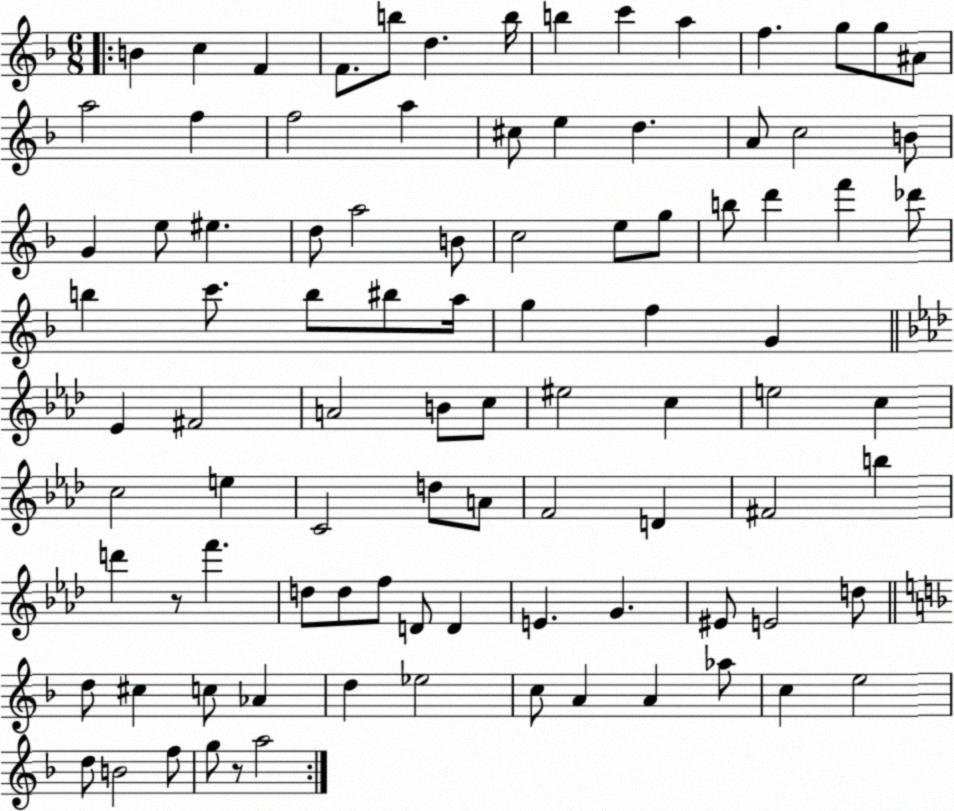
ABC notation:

X:1
T:
M:6/8
L:1/8
K:F
|: =B2 c2 F2 | F3/2 =b d3 =b/2 | =b2 c'2 a2 | f3 g g ^A |
a4 f2 | f4 a2 | ^c e2 d3 | A c4 =B |
G2 e ^e3 | d a4 =B | c4 e g | =b d'2 f'2 _d' |
=b2 c'3/2 =b ^b a/2 | g2 f2 G2 ||
K:Fm
E2 ^F4 | =A4 =B c | ^e4 c2 | =e4 c2 |
c4 =e2 | C4 =d =A | F4 =D2 | ^F4 =b2 |
=d'2 z f'3 | =d =d f =D =D2 | =E3 G3 | ^E =E4 =d ||
K:Dm
d ^c2 =c _A2 | d2 _e4 | c A2 A2 _a | c2 e4 |
d =B4 f | g z a4 :|